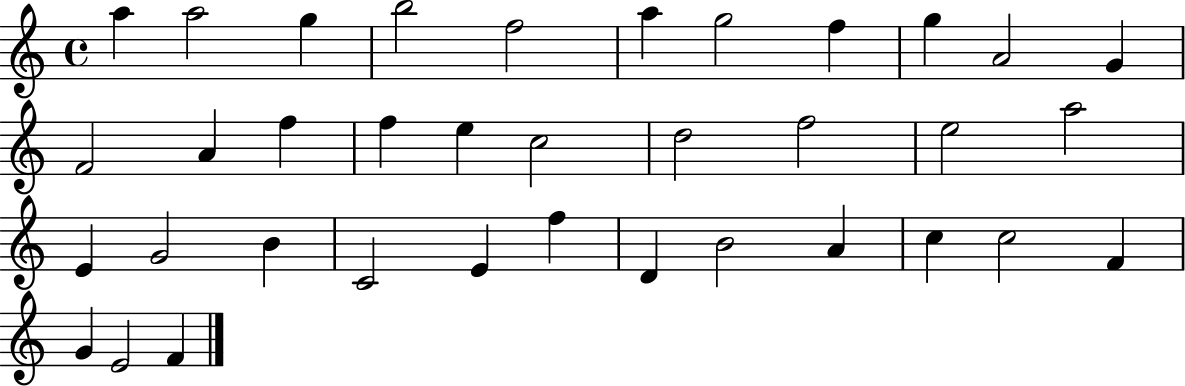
X:1
T:
M:C
L:1/8
K:C
a2 a4 g2 | b4 f4 | a2 g4 f2 | g2 A4 G2 |
F4 A2 f2 | f2 e2 c4 | d4 f4 | e4 a4 |
E2 G4 B2 | C4 E2 f2 | D2 B4 A2 | c2 c4 F2 |
G2 E4 F2 |]